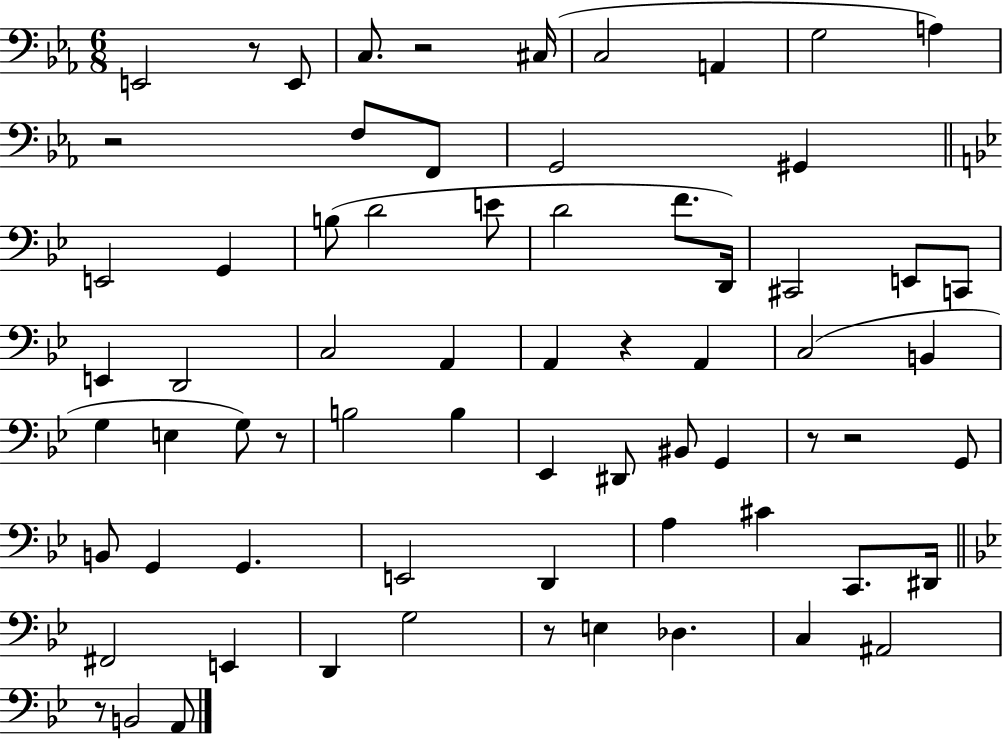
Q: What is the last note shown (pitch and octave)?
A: A2